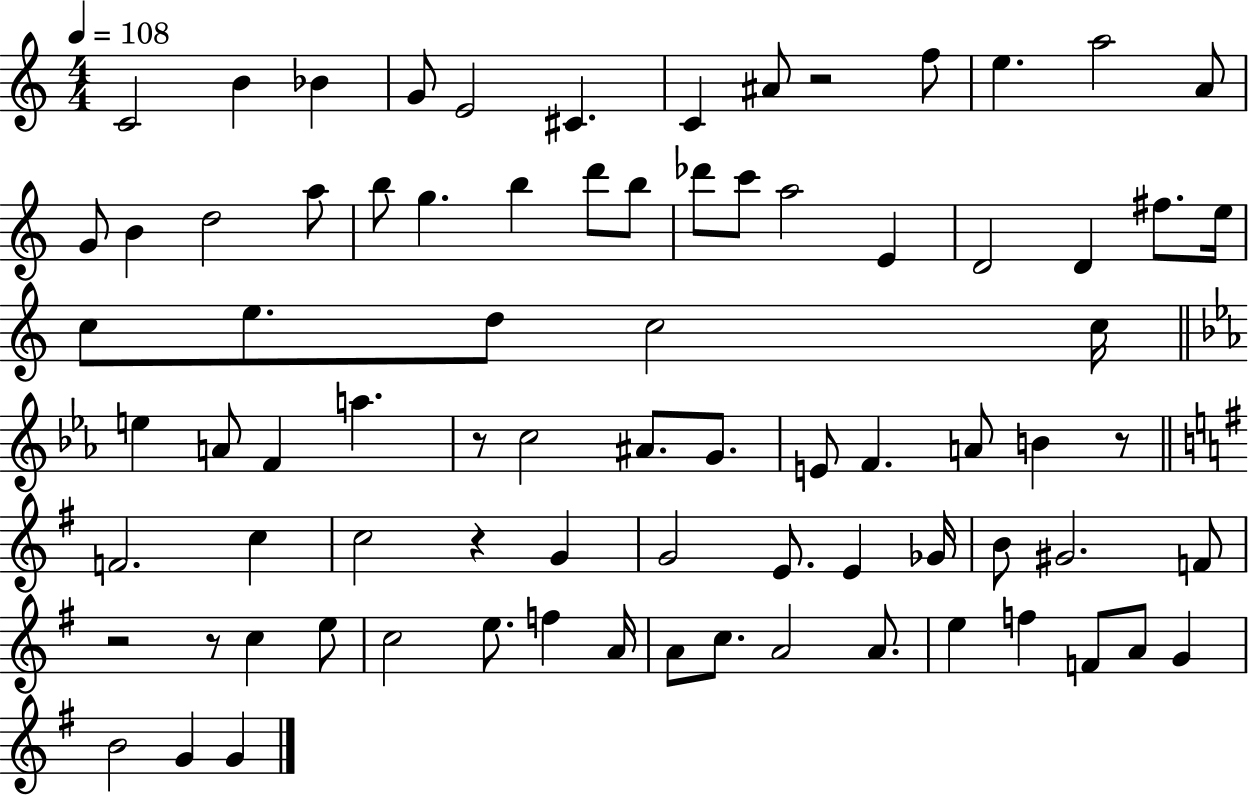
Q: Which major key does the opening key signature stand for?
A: C major